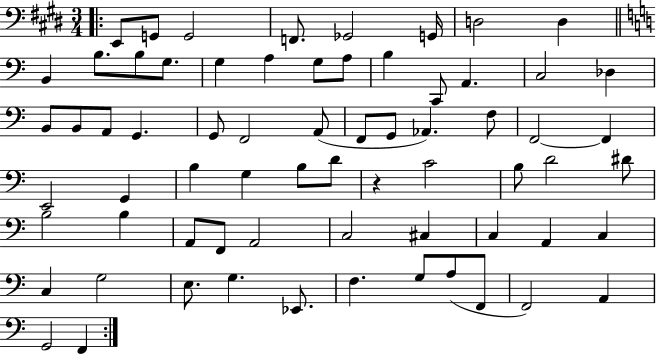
X:1
T:
M:3/4
L:1/8
K:E clef=bass
|: E,, =G,, =G,,4 | =F,,3/2 _G,,4 =G,,/2 | =D,4 =D,2 ||
K:C clef=bass
B,,2 B,3/2 B, G,3/2 | G,2 A,2 G, A, | B,2 C,, A,,3 | C,4 _D,2 |
B,, B,, A,, G,,3 | G,, F,,4 (A,, | F,, G,, _A,,3) F, | F,,4- F,,2 |
E,,4 G,,2 | B,2 G,2 B, D | z2 C4 | B, D4 ^D |
B,4 B,2 | A,, F,, A,,4 | C,4 ^C,2 | C,2 A,,2 C,2 |
C,2 G,4 | E,3/2 G,3 _E,,3/2 | F,3 G, (A, F,, | F,,4) A,,2 |
G,,4 F,,2 :|